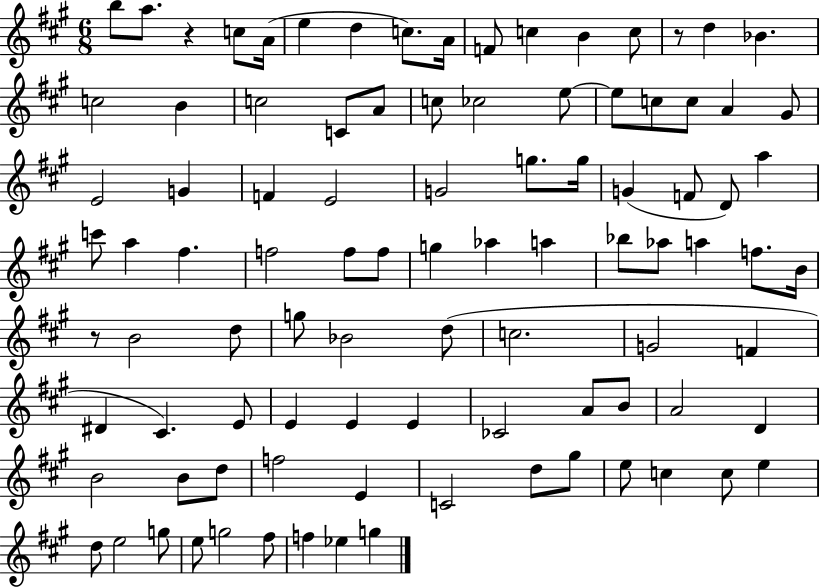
B5/e A5/e. R/q C5/e A4/s E5/q D5/q C5/e. A4/s F4/e C5/q B4/q C5/e R/e D5/q Bb4/q. C5/h B4/q C5/h C4/e A4/e C5/e Cb5/h E5/e E5/e C5/e C5/e A4/q G#4/e E4/h G4/q F4/q E4/h G4/h G5/e. G5/s G4/q F4/e D4/e A5/q C6/e A5/q F#5/q. F5/h F5/e F5/e G5/q Ab5/q A5/q Bb5/e Ab5/e A5/q F5/e. B4/s R/e B4/h D5/e G5/e Bb4/h D5/e C5/h. G4/h F4/q D#4/q C#4/q. E4/e E4/q E4/q E4/q Cb4/h A4/e B4/e A4/h D4/q B4/h B4/e D5/e F5/h E4/q C4/h D5/e G#5/e E5/e C5/q C5/e E5/q D5/e E5/h G5/e E5/e G5/h F#5/e F5/q Eb5/q G5/q